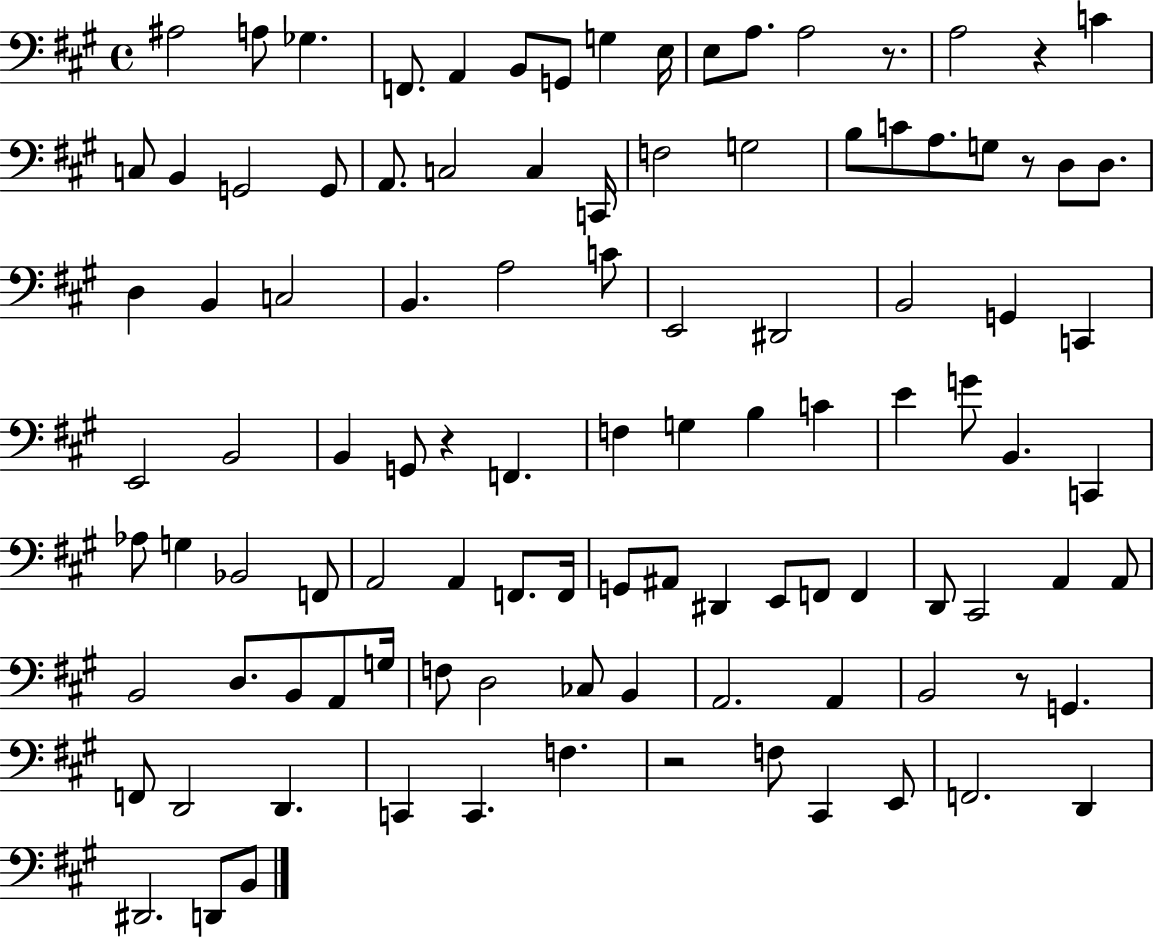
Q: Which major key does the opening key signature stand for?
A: A major